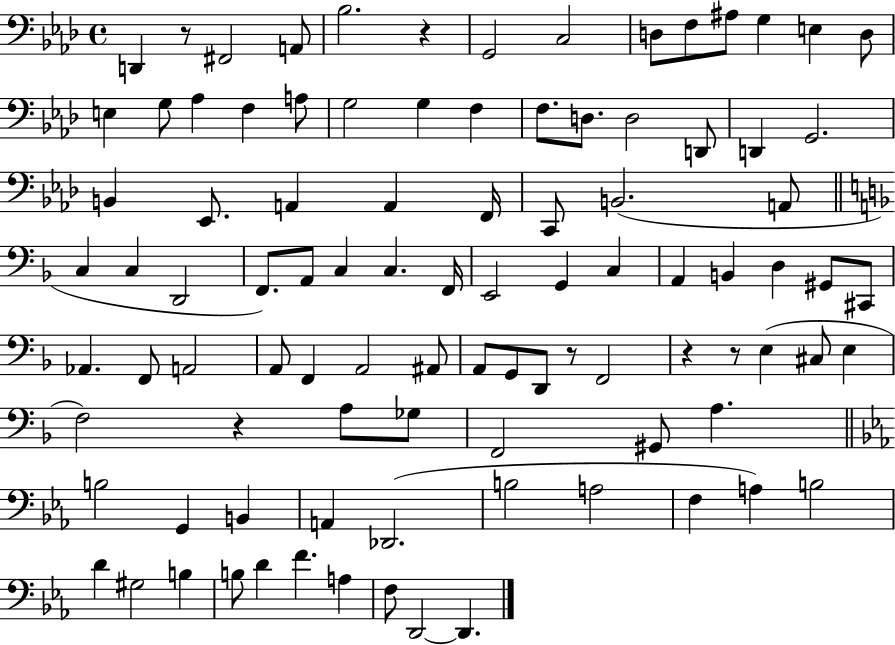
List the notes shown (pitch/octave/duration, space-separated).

D2/q R/e F#2/h A2/e Bb3/h. R/q G2/h C3/h D3/e F3/e A#3/e G3/q E3/q D3/e E3/q G3/e Ab3/q F3/q A3/e G3/h G3/q F3/q F3/e. D3/e. D3/h D2/e D2/q G2/h. B2/q Eb2/e. A2/q A2/q F2/s C2/e B2/h. A2/e C3/q C3/q D2/h F2/e. A2/e C3/q C3/q. F2/s E2/h G2/q C3/q A2/q B2/q D3/q G#2/e C#2/e Ab2/q. F2/e A2/h A2/e F2/q A2/h A#2/e A2/e G2/e D2/e R/e F2/h R/q R/e E3/q C#3/e E3/q F3/h R/q A3/e Gb3/e F2/h G#2/e A3/q. B3/h G2/q B2/q A2/q Db2/h. B3/h A3/h F3/q A3/q B3/h D4/q G#3/h B3/q B3/e D4/q F4/q. A3/q F3/e D2/h D2/q.